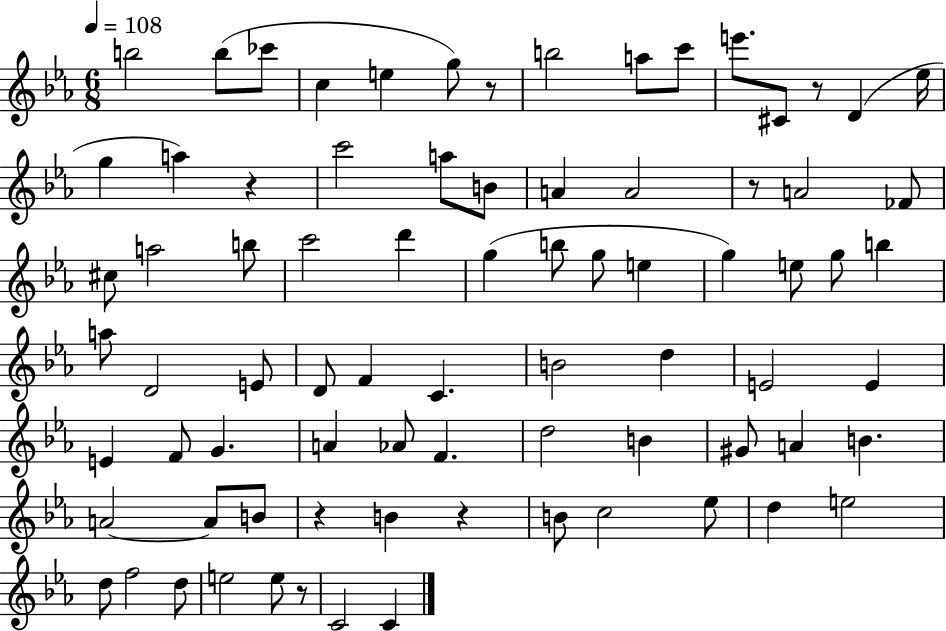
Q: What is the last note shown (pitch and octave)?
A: C4